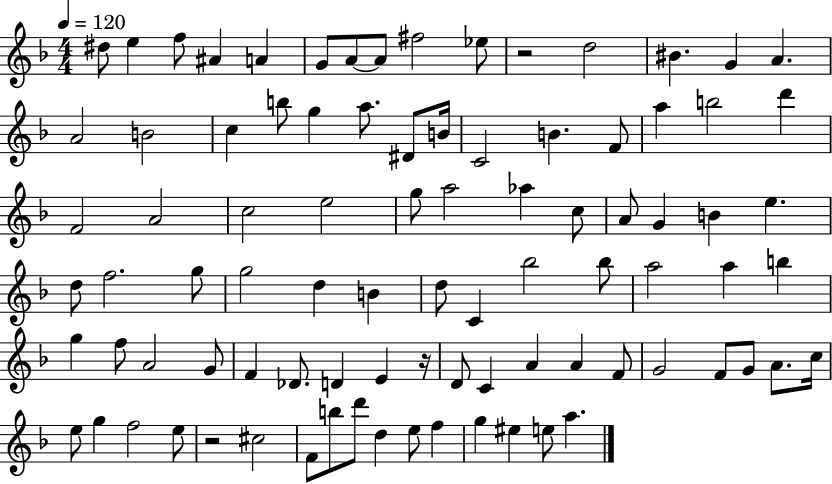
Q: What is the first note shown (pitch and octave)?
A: D#5